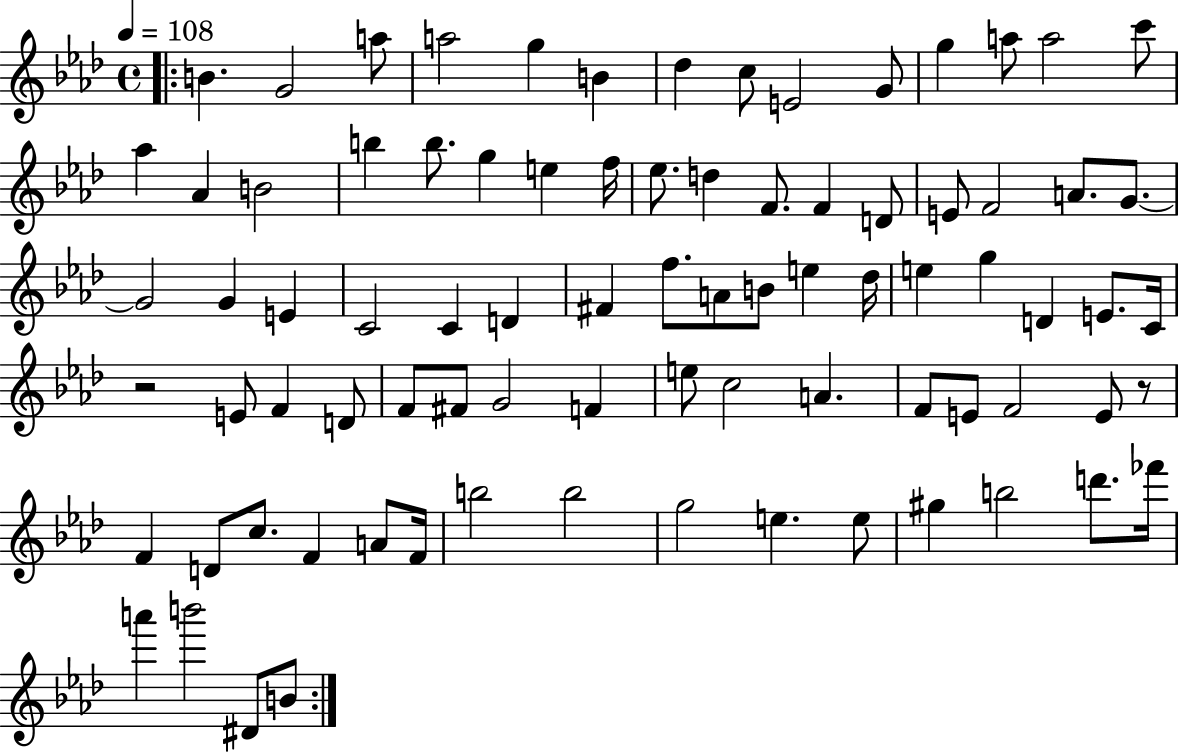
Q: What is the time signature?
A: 4/4